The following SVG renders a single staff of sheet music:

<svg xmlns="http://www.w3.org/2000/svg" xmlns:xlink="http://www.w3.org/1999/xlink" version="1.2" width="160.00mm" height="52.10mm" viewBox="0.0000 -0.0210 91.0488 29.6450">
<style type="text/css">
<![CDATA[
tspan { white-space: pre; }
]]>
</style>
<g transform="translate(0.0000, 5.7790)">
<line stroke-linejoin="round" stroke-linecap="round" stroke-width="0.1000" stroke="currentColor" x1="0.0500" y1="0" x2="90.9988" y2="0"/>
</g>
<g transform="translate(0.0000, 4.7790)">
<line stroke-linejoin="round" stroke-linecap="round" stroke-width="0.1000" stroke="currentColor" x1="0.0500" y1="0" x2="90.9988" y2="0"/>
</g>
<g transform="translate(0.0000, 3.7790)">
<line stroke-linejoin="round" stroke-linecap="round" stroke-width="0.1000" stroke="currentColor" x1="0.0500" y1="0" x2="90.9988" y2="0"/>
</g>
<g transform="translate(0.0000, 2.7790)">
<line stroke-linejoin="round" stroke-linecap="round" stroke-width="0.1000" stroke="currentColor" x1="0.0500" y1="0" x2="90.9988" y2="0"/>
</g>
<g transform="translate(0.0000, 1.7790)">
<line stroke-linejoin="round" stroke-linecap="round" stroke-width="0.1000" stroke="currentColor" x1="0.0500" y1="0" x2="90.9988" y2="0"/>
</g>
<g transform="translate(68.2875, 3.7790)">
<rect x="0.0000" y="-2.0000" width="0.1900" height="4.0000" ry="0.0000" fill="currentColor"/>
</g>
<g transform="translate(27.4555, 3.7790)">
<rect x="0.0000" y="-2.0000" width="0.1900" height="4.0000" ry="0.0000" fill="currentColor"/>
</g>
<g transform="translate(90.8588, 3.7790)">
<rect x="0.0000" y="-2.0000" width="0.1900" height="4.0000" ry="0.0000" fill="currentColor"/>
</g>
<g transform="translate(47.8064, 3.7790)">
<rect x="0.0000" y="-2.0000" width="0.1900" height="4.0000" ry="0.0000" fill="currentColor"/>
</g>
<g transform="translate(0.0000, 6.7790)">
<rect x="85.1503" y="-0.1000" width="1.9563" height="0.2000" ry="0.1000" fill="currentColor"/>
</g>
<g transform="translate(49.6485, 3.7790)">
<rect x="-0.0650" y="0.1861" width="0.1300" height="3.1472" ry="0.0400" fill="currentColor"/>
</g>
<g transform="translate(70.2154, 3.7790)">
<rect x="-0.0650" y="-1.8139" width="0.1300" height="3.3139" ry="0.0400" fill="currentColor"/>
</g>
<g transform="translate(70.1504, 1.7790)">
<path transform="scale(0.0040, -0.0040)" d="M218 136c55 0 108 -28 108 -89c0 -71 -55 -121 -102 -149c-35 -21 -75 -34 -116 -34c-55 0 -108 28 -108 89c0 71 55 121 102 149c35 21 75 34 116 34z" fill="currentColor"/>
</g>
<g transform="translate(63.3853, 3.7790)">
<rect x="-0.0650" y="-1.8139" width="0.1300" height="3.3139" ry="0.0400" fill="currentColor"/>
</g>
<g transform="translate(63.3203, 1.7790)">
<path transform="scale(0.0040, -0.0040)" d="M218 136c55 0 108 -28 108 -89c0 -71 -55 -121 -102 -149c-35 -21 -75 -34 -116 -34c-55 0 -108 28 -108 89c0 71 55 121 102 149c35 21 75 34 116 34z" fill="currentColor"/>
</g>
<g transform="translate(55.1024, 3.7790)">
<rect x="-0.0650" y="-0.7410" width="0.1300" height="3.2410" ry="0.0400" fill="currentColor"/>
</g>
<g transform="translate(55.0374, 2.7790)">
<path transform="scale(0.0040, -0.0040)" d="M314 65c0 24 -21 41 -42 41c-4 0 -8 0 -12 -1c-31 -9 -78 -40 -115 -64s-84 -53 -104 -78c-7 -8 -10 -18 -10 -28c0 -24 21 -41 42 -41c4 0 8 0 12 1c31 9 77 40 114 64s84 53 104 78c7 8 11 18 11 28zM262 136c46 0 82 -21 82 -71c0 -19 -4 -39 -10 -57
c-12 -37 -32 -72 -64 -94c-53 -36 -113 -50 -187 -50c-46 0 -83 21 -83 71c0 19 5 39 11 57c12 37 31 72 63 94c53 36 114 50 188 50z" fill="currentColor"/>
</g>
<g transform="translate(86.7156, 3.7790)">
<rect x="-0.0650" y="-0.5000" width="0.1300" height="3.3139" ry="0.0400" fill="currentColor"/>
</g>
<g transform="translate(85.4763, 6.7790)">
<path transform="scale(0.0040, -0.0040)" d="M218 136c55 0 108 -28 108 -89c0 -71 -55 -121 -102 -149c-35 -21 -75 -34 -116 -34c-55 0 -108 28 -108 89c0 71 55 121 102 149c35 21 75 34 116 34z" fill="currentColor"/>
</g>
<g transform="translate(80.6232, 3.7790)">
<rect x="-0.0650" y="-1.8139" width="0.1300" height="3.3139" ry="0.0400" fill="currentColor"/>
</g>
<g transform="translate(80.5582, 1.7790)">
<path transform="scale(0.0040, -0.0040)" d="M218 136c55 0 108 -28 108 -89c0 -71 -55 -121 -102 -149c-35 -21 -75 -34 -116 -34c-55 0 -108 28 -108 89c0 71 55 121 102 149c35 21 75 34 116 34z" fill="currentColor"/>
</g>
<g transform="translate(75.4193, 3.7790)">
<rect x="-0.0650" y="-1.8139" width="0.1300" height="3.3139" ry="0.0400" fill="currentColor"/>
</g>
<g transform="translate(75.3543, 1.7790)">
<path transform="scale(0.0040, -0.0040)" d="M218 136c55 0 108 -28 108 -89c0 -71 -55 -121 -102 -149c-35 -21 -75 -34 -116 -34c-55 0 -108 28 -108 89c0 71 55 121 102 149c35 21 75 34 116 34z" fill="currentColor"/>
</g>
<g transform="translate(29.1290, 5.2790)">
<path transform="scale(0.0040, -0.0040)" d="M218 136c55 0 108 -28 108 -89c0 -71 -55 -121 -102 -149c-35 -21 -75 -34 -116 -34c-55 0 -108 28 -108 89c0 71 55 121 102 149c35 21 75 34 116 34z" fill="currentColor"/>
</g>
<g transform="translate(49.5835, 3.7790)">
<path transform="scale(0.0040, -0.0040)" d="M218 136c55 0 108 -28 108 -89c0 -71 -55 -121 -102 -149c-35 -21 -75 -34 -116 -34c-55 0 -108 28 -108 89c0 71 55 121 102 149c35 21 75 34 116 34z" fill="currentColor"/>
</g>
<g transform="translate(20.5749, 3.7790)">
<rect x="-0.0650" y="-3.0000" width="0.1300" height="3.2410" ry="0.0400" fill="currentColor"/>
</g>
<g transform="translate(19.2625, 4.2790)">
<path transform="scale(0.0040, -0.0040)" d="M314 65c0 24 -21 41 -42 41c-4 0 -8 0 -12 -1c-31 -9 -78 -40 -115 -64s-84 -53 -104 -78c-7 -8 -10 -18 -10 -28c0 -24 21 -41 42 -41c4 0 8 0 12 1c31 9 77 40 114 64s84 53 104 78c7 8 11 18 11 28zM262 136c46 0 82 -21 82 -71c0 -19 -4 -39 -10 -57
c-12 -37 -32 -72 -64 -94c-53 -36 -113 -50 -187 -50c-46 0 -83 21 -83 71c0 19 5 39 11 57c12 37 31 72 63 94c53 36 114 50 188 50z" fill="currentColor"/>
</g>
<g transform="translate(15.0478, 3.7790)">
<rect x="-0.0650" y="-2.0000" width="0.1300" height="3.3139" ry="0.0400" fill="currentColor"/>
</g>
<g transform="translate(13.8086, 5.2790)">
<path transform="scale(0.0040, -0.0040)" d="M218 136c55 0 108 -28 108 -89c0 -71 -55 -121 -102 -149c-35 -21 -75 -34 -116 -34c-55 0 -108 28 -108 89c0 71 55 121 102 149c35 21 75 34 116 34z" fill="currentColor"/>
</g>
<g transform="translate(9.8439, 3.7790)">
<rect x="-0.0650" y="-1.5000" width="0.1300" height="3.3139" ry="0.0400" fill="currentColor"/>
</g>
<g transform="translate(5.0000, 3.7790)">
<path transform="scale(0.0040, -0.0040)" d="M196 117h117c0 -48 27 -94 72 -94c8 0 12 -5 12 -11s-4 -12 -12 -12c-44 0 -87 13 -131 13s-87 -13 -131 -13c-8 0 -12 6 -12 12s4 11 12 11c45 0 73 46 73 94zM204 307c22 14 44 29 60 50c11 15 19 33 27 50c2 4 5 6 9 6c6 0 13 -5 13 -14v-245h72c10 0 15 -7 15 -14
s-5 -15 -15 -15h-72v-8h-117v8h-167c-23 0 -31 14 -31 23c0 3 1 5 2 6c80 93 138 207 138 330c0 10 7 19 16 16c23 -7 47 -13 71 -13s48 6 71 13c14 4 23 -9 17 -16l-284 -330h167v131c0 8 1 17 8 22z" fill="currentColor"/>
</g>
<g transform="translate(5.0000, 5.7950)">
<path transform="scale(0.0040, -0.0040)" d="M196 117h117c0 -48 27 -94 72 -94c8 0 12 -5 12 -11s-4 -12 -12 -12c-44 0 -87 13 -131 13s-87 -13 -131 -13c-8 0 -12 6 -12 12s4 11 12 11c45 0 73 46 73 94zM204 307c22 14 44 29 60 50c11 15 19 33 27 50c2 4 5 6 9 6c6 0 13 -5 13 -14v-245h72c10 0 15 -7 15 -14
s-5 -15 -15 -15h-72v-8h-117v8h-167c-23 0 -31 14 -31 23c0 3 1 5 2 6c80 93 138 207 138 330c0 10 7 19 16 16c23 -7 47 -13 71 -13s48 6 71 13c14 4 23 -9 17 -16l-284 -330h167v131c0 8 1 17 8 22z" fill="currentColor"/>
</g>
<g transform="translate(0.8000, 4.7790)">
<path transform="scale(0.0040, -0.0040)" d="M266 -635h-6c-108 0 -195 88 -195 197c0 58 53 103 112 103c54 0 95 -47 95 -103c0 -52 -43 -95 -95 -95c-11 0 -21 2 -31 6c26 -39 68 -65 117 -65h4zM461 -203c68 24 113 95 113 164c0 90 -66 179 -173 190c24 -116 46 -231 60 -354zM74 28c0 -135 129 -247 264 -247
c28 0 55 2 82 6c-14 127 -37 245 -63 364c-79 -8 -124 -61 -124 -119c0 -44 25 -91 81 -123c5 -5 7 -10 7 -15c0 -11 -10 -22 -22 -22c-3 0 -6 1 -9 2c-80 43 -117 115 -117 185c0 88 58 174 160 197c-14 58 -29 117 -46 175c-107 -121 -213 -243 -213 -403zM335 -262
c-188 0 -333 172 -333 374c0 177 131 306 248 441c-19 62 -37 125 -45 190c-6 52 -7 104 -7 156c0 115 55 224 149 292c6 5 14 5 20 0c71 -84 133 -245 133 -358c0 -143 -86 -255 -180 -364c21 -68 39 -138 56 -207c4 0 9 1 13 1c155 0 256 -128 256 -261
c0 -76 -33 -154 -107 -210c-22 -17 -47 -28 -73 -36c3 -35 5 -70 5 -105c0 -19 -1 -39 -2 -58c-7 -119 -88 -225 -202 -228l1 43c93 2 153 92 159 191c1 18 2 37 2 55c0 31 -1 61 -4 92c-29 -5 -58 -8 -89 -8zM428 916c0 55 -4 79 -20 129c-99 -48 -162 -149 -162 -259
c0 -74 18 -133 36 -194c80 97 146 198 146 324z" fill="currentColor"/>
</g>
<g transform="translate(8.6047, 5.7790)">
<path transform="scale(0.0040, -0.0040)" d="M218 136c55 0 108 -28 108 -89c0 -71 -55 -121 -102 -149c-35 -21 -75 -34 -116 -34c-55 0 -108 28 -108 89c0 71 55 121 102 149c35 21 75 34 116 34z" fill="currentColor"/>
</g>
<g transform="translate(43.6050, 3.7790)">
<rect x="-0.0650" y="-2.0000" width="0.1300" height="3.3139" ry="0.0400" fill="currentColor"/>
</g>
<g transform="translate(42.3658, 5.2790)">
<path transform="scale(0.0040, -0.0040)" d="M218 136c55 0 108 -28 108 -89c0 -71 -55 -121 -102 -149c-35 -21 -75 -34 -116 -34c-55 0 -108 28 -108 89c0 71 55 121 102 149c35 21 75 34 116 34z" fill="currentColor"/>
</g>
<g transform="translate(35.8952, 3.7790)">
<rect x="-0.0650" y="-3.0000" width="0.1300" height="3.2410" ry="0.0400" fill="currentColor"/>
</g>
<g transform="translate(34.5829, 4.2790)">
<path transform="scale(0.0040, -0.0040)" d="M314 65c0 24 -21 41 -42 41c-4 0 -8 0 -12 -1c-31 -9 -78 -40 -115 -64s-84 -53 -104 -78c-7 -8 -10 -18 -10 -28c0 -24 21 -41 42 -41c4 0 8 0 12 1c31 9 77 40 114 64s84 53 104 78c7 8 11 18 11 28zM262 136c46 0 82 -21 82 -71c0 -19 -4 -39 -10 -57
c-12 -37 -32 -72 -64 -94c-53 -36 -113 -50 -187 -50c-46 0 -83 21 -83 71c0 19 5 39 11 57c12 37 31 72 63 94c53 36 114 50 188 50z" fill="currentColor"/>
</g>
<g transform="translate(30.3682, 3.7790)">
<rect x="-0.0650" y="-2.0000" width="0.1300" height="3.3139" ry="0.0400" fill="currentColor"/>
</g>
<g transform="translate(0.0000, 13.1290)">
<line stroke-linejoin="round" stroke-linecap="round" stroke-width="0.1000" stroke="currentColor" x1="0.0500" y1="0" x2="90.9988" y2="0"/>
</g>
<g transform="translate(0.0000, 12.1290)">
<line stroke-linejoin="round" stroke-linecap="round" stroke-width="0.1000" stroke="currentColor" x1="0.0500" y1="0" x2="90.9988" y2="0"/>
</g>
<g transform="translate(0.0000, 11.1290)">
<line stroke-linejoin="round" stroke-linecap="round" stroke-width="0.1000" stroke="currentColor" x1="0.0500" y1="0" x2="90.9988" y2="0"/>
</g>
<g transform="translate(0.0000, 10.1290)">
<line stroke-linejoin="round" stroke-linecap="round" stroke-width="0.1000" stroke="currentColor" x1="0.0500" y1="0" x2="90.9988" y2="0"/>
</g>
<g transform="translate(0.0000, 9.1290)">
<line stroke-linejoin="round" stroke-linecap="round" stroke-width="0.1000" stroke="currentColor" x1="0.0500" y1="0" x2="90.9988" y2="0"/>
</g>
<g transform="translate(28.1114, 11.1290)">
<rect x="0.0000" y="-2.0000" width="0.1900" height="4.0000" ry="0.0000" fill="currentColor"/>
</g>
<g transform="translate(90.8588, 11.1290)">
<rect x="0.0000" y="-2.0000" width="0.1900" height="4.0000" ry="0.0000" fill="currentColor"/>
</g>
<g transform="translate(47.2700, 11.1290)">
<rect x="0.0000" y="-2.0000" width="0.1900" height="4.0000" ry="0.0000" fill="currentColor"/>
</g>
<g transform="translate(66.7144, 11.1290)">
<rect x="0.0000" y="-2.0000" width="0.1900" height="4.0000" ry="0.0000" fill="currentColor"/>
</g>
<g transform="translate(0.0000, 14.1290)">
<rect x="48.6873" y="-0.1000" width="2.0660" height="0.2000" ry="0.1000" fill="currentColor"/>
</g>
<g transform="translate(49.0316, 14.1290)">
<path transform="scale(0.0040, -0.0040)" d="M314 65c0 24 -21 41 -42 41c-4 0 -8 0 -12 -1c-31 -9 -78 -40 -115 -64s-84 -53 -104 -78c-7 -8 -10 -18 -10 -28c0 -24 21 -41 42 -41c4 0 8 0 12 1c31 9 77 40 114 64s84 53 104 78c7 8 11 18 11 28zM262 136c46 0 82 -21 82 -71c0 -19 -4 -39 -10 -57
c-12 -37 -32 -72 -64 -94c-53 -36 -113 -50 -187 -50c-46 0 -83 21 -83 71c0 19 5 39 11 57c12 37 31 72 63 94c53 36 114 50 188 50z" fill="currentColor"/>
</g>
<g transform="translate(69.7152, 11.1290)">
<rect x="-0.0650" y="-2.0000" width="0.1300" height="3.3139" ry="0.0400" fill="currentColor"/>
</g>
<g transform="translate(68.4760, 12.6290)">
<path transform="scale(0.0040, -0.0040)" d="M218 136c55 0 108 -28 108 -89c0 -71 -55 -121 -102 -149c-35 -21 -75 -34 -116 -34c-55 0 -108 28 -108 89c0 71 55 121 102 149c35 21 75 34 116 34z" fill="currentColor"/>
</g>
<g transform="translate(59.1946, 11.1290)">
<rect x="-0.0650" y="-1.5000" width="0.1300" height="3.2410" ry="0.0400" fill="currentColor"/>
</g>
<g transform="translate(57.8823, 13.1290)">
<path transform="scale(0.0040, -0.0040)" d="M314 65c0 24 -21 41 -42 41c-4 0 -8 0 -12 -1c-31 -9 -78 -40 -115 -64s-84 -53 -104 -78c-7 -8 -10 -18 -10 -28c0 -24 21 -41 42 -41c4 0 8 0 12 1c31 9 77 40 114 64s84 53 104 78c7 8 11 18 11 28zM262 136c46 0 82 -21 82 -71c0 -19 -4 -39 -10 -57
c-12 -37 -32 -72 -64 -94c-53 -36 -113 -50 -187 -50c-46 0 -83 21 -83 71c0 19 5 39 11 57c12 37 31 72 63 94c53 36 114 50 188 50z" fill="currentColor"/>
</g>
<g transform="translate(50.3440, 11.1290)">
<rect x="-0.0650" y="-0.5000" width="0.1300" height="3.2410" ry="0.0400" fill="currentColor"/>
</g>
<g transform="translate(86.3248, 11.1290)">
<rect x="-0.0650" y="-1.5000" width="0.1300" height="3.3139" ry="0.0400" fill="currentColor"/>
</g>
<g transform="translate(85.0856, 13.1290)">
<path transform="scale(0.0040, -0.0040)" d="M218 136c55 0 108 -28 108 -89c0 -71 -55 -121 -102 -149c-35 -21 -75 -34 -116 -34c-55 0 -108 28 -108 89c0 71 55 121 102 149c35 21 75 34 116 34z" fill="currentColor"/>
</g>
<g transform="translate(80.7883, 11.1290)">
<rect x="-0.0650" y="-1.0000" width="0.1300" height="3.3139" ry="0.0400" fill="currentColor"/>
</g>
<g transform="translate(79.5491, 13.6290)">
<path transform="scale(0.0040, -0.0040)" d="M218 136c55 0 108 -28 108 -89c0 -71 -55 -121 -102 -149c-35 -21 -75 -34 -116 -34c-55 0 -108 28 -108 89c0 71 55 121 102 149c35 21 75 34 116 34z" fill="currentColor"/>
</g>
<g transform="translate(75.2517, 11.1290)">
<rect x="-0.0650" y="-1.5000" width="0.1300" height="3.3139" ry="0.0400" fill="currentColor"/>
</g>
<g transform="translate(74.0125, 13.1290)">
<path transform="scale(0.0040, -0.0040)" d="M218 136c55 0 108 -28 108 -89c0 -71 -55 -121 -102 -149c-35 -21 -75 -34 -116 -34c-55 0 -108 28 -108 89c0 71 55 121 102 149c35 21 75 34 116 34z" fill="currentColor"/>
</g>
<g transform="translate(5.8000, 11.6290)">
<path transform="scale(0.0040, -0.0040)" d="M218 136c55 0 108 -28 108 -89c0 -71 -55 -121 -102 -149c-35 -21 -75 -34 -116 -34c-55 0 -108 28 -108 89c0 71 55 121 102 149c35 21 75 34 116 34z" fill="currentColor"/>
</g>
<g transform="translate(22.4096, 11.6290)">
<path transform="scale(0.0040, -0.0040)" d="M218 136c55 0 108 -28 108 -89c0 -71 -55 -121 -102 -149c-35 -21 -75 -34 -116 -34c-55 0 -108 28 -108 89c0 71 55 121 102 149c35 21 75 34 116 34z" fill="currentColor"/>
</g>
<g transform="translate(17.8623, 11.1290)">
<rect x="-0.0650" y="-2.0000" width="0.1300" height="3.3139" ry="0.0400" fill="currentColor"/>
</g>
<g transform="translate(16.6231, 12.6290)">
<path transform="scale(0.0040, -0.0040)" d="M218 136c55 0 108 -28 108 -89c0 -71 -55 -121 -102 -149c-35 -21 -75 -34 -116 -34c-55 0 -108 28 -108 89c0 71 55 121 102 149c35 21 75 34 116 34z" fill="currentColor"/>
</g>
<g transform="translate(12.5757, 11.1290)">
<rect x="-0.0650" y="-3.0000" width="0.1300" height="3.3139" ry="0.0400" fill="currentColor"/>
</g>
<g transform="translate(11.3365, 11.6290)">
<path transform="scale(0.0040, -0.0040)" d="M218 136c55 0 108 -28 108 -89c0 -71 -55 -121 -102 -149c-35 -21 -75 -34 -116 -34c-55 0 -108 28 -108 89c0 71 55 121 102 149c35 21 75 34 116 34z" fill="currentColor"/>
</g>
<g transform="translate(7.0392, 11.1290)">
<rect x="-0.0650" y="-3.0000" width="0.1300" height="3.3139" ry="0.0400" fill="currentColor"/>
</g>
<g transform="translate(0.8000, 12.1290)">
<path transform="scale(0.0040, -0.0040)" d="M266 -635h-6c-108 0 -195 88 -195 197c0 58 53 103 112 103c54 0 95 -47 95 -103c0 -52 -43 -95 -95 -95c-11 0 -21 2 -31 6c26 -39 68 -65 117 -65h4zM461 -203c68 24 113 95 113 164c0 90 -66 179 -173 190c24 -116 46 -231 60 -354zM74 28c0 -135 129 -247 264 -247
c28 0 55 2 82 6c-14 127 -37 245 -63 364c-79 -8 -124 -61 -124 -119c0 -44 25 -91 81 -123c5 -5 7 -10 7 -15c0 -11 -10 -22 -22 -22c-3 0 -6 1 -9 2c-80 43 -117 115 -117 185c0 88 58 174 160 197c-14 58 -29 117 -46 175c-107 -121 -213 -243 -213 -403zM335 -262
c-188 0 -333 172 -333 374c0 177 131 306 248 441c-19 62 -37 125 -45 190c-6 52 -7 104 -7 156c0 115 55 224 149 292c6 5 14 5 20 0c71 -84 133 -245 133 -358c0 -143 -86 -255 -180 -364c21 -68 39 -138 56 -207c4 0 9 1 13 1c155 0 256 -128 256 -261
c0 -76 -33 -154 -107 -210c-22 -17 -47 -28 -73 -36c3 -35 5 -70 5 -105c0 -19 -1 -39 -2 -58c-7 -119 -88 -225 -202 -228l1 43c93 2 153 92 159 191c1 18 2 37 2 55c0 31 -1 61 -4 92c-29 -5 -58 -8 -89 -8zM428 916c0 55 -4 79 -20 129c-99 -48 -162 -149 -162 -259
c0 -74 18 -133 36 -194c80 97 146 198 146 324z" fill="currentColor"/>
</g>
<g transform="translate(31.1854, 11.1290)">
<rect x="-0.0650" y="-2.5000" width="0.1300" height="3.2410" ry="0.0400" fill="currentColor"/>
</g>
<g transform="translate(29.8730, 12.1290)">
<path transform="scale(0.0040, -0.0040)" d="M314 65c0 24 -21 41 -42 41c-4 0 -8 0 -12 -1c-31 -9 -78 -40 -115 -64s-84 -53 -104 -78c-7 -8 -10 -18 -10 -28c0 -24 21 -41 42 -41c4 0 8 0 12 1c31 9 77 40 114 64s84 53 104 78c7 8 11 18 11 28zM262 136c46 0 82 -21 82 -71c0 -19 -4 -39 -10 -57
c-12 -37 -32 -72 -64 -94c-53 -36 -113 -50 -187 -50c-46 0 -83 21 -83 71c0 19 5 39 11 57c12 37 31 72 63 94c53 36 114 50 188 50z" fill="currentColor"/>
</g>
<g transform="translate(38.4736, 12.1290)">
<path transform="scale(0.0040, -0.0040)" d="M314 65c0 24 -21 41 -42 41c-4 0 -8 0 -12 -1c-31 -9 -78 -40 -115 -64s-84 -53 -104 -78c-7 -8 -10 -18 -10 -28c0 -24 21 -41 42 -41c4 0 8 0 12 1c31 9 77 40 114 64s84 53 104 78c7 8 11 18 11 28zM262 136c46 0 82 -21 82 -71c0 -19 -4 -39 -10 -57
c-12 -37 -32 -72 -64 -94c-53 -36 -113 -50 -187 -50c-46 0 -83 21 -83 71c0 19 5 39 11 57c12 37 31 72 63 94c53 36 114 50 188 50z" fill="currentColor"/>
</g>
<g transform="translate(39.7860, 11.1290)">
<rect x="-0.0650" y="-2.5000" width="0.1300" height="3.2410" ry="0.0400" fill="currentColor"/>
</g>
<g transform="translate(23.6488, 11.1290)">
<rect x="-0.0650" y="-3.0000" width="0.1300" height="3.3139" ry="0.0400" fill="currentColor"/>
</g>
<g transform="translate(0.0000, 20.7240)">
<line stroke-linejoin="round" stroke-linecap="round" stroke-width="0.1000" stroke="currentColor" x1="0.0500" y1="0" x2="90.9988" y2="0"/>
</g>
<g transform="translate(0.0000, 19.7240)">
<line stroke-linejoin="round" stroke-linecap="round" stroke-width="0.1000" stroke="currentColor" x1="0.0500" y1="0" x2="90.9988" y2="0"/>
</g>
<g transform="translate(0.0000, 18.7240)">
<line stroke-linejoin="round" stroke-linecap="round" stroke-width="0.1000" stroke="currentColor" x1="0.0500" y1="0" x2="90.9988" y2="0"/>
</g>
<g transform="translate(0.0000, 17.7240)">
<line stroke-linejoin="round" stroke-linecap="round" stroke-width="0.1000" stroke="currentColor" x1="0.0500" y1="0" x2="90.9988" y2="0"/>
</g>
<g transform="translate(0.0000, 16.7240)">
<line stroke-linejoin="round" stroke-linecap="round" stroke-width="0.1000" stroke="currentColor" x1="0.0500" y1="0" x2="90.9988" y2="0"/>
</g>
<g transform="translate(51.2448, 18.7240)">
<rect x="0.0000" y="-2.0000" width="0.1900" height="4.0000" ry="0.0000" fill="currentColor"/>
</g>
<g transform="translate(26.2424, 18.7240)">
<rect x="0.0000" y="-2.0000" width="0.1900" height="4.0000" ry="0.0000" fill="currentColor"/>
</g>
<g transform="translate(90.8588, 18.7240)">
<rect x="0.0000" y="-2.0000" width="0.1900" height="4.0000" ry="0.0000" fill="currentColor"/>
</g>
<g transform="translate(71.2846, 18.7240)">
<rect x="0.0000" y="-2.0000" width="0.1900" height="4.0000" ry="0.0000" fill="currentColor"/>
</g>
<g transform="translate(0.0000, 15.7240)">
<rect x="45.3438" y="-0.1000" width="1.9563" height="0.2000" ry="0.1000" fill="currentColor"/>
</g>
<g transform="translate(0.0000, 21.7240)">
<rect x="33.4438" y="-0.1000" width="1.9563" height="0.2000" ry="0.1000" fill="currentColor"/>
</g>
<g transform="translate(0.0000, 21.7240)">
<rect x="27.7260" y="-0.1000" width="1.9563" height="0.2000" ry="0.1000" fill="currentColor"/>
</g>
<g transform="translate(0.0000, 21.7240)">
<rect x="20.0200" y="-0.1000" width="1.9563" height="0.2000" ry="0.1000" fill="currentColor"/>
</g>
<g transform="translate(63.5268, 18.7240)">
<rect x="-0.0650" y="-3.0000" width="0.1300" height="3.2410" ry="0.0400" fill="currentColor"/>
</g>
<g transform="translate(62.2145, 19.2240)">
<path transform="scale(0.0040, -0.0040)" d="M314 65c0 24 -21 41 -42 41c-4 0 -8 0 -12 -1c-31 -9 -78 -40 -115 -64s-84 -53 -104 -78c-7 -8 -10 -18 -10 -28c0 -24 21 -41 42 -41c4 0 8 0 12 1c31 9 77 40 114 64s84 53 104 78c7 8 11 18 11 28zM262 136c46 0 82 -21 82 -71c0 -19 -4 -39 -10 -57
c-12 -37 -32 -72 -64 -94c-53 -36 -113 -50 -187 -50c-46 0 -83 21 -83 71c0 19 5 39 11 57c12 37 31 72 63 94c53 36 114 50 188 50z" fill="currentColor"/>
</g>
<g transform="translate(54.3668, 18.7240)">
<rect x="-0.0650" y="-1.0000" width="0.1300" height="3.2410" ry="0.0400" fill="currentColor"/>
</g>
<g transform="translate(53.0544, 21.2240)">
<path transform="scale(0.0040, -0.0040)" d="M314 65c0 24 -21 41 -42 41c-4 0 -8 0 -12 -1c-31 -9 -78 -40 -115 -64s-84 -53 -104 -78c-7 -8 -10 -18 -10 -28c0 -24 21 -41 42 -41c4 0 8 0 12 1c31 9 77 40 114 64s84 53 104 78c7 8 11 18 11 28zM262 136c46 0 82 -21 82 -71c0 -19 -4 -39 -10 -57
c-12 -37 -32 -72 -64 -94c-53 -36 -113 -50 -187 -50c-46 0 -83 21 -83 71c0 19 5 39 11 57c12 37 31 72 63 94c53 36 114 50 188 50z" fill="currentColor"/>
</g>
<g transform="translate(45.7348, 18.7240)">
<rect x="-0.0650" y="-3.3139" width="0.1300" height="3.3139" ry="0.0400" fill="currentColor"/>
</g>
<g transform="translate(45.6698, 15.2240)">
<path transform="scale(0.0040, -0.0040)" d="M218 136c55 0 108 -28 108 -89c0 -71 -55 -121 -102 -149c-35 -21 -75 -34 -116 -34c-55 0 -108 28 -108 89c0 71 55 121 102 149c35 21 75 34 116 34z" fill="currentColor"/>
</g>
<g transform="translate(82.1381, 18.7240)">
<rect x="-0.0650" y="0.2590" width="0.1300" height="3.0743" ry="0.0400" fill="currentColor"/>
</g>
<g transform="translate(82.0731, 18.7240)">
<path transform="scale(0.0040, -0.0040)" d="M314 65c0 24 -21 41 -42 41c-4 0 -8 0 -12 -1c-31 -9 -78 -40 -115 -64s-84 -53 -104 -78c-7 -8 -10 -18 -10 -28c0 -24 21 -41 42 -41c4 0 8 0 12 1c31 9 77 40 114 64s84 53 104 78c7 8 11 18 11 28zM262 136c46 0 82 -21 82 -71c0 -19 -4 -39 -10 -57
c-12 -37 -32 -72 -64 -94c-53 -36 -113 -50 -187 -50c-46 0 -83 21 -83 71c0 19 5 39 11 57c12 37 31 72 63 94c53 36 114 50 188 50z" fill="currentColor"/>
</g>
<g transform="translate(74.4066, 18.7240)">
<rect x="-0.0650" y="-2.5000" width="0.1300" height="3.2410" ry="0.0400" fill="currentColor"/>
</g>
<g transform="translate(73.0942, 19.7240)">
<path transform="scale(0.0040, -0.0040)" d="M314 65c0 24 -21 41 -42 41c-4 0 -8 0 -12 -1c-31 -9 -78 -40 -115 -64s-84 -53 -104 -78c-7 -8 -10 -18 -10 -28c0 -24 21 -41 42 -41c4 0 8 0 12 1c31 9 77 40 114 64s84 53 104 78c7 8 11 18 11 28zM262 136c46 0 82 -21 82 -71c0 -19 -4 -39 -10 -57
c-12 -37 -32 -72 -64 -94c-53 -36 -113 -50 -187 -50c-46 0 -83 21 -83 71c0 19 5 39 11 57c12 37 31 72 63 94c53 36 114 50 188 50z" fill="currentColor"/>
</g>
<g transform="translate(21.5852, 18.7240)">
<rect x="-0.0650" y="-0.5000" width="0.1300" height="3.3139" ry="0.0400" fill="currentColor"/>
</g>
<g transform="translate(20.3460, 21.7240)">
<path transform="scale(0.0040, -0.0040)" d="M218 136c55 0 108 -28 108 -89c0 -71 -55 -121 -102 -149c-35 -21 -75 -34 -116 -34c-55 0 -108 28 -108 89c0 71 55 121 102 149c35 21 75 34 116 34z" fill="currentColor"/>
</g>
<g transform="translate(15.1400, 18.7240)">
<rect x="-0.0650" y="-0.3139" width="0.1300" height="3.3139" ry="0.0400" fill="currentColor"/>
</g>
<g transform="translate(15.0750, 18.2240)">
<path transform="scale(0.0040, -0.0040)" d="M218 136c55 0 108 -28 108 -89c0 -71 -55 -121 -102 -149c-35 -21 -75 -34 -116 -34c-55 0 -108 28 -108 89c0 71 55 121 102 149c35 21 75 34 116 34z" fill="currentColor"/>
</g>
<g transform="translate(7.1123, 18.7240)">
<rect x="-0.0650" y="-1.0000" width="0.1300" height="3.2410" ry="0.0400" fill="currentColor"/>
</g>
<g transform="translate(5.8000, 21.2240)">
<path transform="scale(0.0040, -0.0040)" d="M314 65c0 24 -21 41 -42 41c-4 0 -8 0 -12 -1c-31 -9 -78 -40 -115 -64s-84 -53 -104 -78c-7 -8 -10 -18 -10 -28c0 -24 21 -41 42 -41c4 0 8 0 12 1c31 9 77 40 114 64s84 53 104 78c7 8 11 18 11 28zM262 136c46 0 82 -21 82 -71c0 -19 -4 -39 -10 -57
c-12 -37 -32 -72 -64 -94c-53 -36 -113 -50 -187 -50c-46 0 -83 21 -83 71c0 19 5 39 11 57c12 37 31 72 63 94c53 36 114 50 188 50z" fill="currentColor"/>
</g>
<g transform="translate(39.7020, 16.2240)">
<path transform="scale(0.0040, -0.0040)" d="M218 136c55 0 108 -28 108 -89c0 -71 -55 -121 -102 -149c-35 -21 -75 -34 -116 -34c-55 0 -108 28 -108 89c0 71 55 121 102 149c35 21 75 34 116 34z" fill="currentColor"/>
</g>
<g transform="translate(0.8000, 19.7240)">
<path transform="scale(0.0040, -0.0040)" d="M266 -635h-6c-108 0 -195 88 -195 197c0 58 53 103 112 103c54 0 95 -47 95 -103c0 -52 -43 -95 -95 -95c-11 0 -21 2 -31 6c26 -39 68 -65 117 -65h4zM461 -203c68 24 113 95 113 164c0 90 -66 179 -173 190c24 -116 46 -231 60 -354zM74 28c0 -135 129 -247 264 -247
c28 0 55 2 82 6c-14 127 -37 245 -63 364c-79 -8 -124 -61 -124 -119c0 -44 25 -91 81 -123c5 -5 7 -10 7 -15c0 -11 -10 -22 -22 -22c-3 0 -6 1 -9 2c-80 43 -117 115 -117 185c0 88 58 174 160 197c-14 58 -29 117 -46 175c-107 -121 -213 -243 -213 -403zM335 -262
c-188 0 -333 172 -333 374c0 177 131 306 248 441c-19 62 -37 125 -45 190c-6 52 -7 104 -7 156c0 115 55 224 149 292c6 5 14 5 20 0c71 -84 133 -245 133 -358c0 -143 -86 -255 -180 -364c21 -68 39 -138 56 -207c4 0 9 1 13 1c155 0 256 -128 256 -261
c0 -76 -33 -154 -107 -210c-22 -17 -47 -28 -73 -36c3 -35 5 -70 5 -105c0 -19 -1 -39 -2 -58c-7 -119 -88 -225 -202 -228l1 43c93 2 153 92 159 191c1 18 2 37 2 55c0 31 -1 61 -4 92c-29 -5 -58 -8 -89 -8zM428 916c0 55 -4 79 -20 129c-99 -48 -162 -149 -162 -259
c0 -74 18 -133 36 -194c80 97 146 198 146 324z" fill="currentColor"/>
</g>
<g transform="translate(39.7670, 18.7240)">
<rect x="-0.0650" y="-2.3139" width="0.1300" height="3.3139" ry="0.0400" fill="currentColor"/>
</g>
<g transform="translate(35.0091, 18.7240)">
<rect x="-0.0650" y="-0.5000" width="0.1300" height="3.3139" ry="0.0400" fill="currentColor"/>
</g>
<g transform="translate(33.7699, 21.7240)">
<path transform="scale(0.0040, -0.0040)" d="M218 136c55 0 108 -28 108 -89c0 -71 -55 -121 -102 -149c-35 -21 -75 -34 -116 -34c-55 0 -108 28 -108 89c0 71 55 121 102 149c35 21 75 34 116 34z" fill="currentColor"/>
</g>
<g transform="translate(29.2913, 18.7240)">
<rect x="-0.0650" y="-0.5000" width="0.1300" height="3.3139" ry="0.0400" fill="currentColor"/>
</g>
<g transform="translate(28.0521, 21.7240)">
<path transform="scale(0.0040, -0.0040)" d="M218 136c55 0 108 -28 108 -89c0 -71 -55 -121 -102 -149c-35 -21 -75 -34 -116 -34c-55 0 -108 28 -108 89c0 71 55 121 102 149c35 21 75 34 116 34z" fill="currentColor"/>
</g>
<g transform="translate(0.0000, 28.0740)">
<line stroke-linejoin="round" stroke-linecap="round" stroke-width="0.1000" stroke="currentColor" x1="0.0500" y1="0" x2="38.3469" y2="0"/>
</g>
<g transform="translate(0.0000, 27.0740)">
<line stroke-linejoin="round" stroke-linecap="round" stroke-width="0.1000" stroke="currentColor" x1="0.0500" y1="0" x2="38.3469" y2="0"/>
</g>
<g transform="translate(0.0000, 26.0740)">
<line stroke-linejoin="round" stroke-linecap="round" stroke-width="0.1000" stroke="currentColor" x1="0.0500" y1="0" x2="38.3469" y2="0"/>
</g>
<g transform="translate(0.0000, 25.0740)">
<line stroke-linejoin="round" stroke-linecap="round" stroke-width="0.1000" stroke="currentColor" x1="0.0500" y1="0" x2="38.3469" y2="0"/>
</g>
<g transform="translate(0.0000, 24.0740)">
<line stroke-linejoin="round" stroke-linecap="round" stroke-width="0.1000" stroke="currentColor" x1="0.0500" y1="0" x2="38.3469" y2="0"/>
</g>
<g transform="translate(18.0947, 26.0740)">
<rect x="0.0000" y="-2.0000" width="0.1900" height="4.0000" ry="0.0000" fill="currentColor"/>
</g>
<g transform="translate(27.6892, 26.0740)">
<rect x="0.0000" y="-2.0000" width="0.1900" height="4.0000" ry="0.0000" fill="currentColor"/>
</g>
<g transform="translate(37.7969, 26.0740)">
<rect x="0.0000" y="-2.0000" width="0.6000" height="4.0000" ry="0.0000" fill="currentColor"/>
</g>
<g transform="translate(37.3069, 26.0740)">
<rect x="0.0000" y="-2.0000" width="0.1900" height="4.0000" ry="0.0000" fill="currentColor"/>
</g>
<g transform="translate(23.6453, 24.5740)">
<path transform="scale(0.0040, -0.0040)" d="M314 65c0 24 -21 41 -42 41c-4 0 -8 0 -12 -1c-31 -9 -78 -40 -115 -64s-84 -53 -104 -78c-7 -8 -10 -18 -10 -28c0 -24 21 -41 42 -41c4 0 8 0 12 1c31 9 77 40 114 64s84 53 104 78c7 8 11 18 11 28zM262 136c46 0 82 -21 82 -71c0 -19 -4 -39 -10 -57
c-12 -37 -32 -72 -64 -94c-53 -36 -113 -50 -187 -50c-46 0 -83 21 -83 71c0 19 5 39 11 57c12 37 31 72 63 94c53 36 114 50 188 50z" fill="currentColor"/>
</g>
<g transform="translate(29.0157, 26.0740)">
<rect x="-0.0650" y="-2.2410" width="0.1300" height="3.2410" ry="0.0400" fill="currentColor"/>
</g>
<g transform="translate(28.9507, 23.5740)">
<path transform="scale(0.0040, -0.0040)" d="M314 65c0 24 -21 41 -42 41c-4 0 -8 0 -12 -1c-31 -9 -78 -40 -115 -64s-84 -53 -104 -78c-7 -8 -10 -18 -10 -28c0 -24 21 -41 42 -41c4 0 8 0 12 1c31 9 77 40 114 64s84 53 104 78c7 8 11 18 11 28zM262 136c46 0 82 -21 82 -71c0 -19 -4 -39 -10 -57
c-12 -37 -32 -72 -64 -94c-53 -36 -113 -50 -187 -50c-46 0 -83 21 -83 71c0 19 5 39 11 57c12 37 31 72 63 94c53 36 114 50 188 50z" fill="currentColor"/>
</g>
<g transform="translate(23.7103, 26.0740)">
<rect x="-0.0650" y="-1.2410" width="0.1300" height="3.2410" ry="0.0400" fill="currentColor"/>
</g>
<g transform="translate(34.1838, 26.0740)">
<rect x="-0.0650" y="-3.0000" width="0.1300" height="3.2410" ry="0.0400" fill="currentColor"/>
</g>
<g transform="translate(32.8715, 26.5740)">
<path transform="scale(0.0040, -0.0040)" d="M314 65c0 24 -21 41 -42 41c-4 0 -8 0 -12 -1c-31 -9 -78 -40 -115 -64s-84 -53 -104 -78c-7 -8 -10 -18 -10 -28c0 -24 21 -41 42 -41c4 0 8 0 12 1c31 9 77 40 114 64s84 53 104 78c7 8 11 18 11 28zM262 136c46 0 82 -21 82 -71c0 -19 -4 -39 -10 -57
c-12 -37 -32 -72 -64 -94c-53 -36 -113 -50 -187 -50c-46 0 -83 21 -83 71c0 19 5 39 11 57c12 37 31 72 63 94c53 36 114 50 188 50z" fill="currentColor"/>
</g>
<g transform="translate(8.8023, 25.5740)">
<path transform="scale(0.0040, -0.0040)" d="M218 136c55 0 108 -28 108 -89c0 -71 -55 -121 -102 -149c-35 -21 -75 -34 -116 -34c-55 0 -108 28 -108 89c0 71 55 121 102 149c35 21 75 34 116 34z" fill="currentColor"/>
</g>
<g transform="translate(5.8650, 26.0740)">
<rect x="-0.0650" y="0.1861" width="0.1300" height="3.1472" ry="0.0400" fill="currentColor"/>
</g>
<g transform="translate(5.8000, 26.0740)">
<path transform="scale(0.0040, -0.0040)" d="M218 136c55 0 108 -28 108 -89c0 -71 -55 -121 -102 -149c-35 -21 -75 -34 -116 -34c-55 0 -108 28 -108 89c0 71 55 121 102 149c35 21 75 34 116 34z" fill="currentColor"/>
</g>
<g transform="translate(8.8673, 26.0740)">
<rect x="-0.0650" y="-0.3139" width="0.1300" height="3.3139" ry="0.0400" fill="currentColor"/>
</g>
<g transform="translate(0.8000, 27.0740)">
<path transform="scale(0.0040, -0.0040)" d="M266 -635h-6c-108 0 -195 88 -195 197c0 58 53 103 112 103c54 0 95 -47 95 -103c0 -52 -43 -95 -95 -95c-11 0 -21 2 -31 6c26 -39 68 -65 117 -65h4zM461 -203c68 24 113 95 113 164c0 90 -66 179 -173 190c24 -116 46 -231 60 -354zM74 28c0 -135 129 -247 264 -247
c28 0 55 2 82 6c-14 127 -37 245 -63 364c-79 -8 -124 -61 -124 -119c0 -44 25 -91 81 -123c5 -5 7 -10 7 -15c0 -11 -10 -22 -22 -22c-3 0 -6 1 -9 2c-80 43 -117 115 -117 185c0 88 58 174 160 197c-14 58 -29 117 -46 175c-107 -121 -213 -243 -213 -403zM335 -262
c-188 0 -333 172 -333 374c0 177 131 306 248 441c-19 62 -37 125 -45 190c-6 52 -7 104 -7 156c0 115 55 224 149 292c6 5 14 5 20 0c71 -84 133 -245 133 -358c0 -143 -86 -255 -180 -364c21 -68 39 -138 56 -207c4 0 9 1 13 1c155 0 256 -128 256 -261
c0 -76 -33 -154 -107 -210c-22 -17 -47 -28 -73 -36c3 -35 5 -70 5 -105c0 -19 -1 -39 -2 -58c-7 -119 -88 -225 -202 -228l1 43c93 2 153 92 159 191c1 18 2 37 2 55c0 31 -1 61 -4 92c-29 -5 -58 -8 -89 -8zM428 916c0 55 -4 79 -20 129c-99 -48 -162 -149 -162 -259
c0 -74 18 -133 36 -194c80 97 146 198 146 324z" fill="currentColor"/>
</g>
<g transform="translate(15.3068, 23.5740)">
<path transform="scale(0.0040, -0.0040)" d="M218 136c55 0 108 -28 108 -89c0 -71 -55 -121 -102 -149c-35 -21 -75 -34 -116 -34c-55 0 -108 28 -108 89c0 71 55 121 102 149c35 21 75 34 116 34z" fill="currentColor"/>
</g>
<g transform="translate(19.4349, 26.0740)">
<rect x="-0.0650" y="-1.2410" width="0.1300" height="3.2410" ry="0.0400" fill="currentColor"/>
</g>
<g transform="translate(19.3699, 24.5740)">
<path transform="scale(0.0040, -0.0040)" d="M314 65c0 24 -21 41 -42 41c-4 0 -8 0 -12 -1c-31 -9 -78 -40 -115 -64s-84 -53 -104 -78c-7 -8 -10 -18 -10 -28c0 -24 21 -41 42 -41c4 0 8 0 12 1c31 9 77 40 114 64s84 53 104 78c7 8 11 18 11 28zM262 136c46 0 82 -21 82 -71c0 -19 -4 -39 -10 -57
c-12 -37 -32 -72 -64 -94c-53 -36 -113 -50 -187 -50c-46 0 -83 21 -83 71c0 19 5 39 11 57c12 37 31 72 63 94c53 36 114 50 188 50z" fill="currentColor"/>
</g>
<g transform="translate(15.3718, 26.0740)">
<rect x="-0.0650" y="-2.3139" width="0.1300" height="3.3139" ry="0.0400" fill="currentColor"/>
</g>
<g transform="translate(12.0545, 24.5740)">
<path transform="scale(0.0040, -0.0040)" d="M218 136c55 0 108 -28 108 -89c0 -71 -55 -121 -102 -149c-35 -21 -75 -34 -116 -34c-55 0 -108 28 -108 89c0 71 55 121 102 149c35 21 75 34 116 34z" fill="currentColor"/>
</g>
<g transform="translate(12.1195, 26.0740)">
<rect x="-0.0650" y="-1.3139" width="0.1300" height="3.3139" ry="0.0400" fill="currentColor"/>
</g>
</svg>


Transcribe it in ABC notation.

X:1
T:
M:4/4
L:1/8
K:C
E2 F2 A4 | F2 A4 F2 | B2 d4 f2 | f2 f2 f2 C2 |
A2 A2 F2 A2 | G4 G4 | C4 E4 | F2 E2 D2 E2 |
D4 c2 C2 | C2 C2 g2 b2 | D4 A4 | G4 B4 |
B2 c2 e2 g2 | e4 e4 | g4 A4 |]